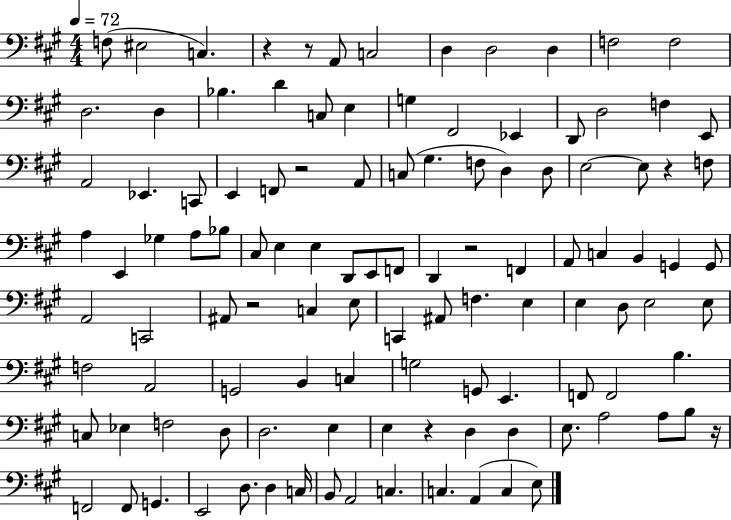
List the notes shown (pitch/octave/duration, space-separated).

F3/e E#3/h C3/q. R/q R/e A2/e C3/h D3/q D3/h D3/q F3/h F3/h D3/h. D3/q Bb3/q. D4/q C3/e E3/q G3/q F#2/h Eb2/q D2/e D3/h F3/q E2/e A2/h Eb2/q. C2/e E2/q F2/e R/h A2/e C3/e G#3/q. F3/e D3/q D3/e E3/h E3/e R/q F3/e A3/q E2/q Gb3/q A3/e Bb3/e C#3/e E3/q E3/q D2/e E2/e F2/e D2/q R/h F2/q A2/e C3/q B2/q G2/q G2/e A2/h C2/h A#2/e R/h C3/q E3/e C2/q A#2/e F3/q. E3/q E3/q D3/e E3/h E3/e F3/h A2/h G2/h B2/q C3/q G3/h G2/e E2/q. F2/e F2/h B3/q. C3/e Eb3/q F3/h D3/e D3/h. E3/q E3/q R/q D3/q D3/q E3/e. A3/h A3/e B3/e R/s F2/h F2/e G2/q. E2/h D3/e. D3/q C3/s B2/e A2/h C3/q. C3/q. A2/q C3/q E3/e